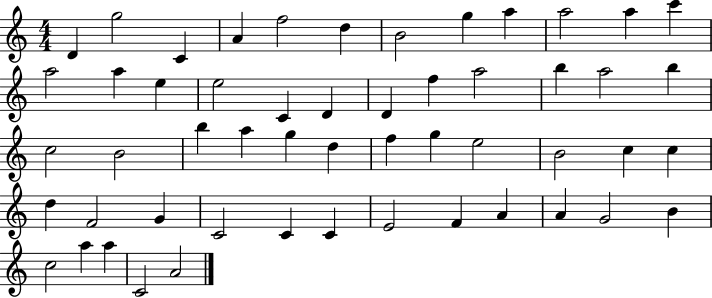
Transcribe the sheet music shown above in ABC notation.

X:1
T:
M:4/4
L:1/8
K:C
D2 g4 C2 | A2 f4 d2 | B4 g2 a2 | a4 a2 c'2 |
a4 a2 e2 | e4 C2 D2 | D2 f2 a4 | b2 a4 b2 |
c4 B4 | b2 a2 g2 d2 | f2 g2 e4 | B4 c2 c2 |
d2 F4 G2 | C4 C2 C2 | E4 F2 A2 | A2 G4 B2 |
c4 a2 a2 | C4 A4 |]